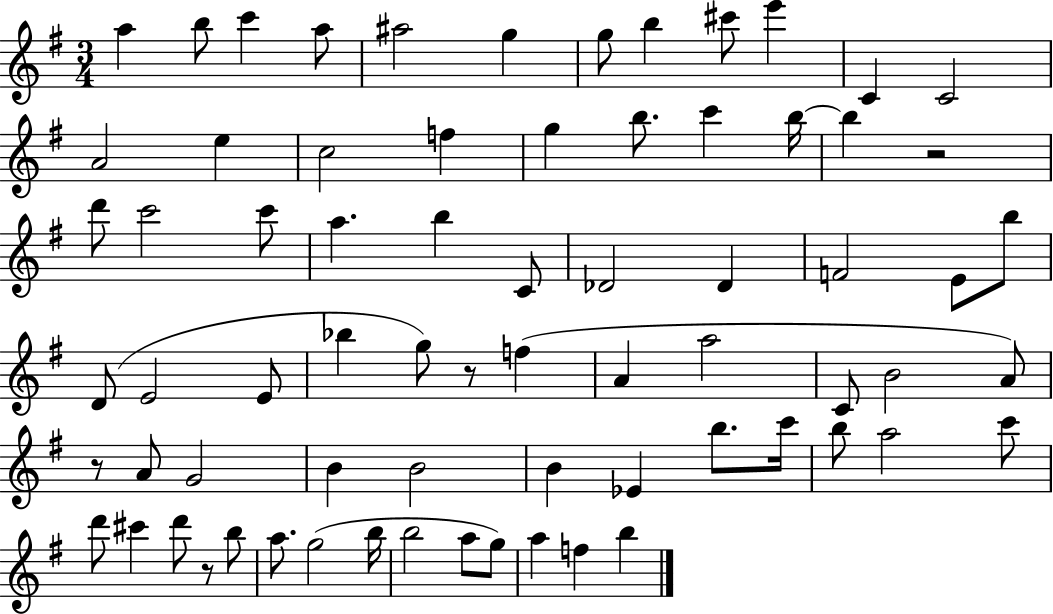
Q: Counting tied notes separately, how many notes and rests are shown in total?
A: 71